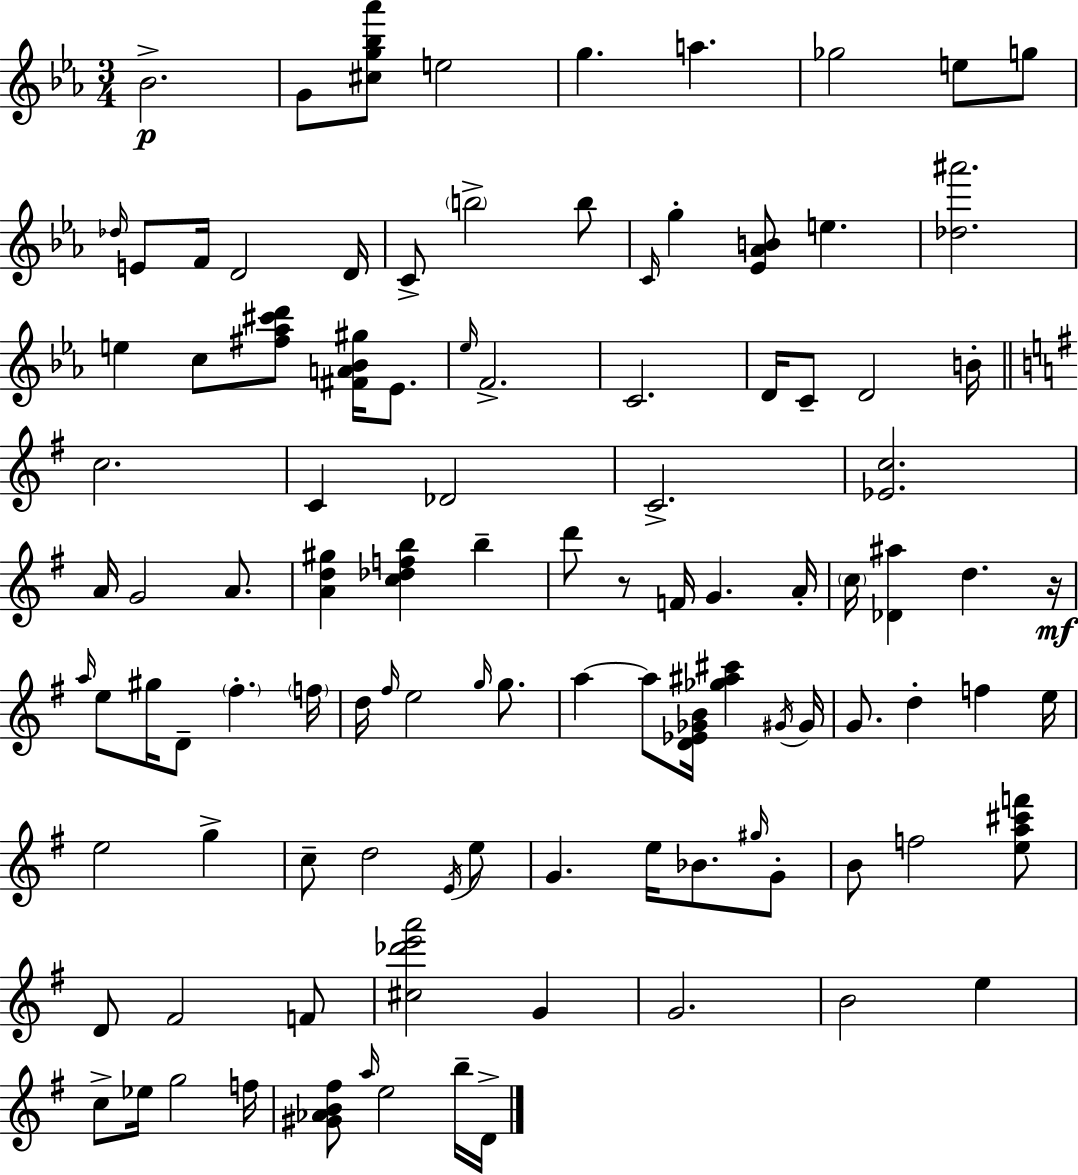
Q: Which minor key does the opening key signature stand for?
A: C minor